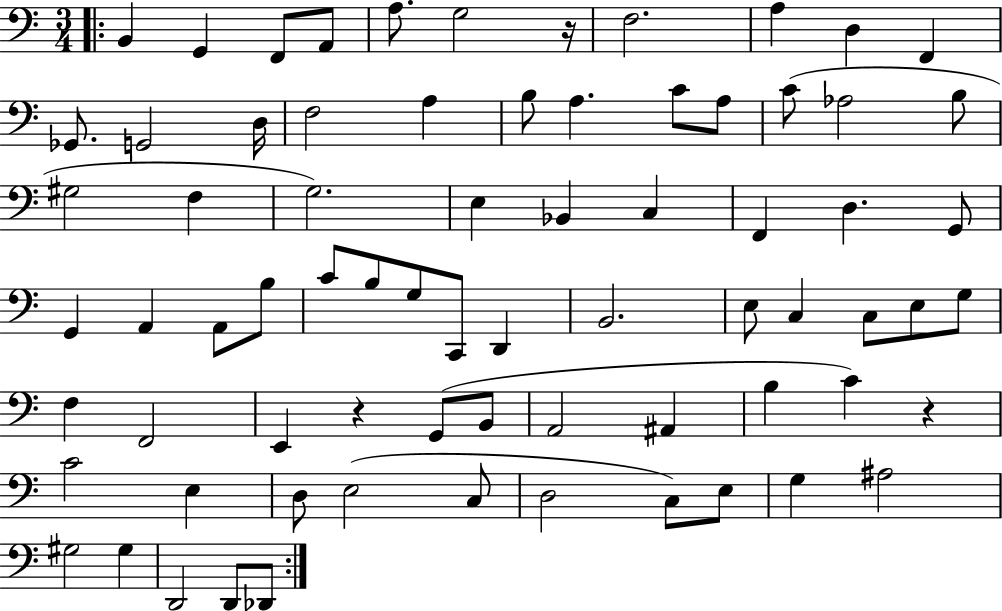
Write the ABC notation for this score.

X:1
T:
M:3/4
L:1/8
K:C clef=bass
|: B,,2 G,,2 F,, A,, | A,3/2 G,4 z/2 | F,6 | A,2 D,2 F,,2 |
_G,,3/2 =G,,4 D,/2 | F,4 A,2 | B, A,3 C A, | (C _A,4 B, |
^G,4 F,2 | G,6) | E,2 _B,,2 C,2 | F,,2 D,3 G,, |
G,,2 A,,2 A,, B, | C B, G, C,, D,,2 | B,,6 | E, C,2 C, E, G, |
F,2 F,,4 | E,,2 z2 (G,, B,, | A,,4 ^A,,2 | B,2 C2) z2 |
C4 E,2 | D, (E,4 C, | D,4 C,) E, | G,2 ^A,4 |
^G,4 ^G,2 | D,,4 D,, _D,, :|